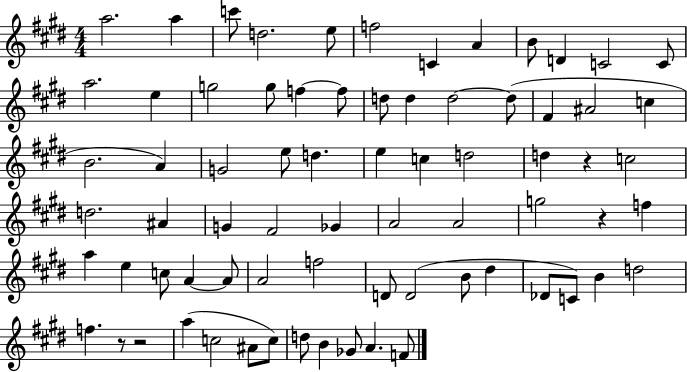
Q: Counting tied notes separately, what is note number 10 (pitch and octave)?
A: D4